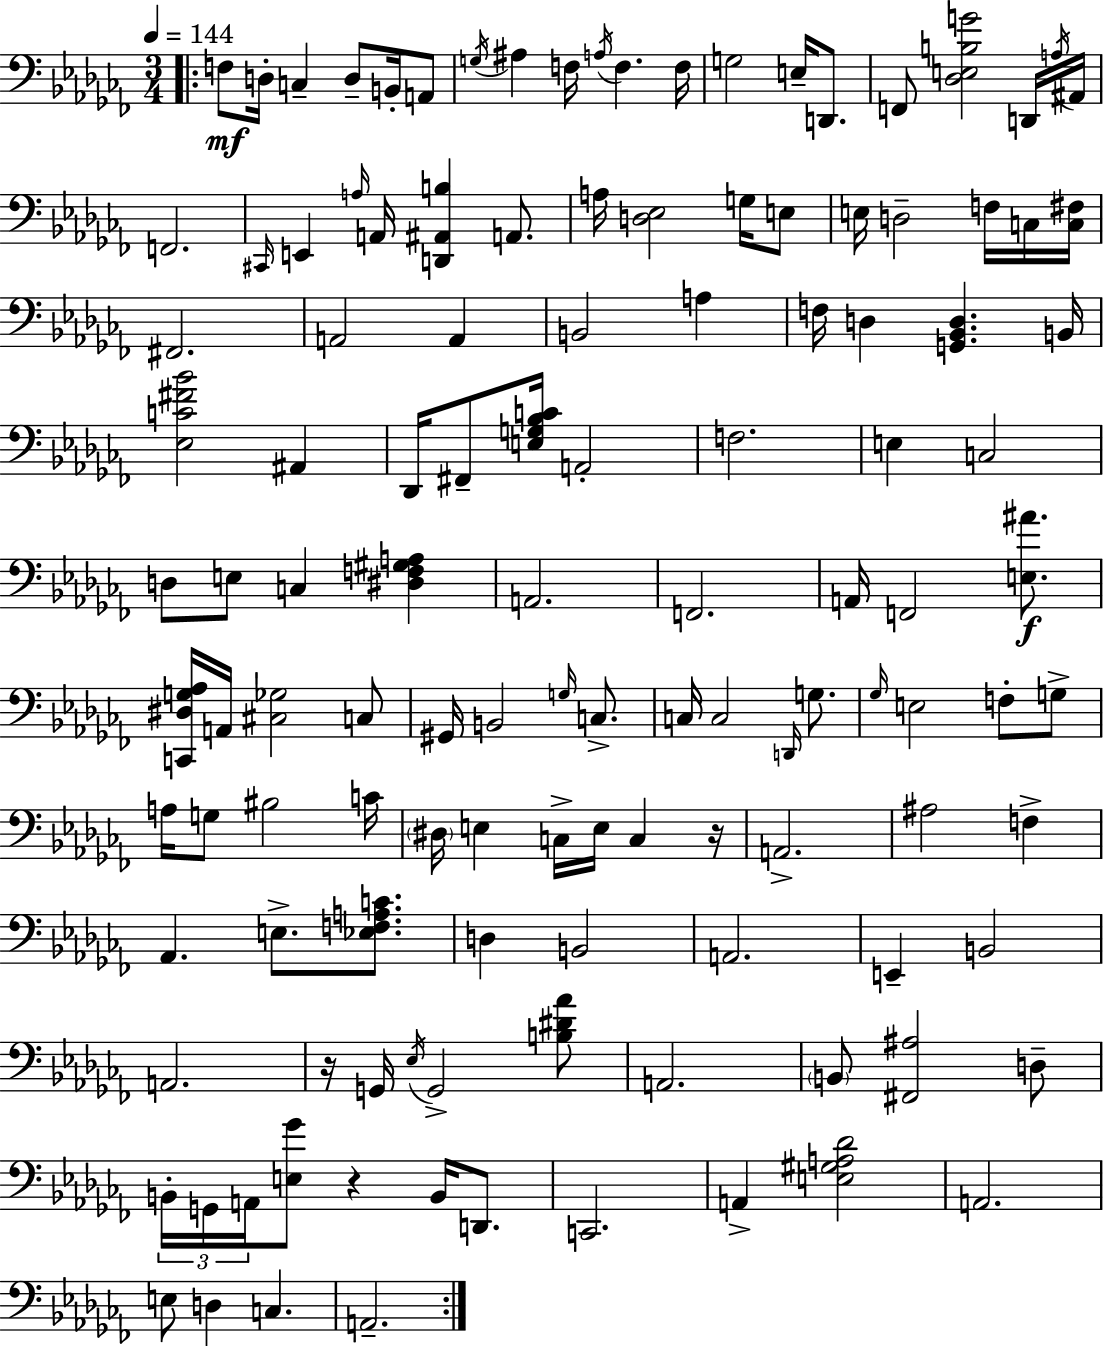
F3/e D3/s C3/q D3/e B2/s A2/e {G3/s} A#3/q F3/s {A3/s} F3/q. F3/s G3/h E3/s D2/e. F2/e [Db3,E3,B3,G4]/h D2/s {A3/s} A#2/s F2/h. {C#2/s} E2/q {A3/s} A2/s [D2,A#2,B3]/q A2/e. A3/s [D3,Eb3]/h G3/s E3/e E3/s D3/h F3/s C3/s [C3,F#3]/s F#2/h. A2/h A2/q B2/h A3/q F3/s D3/q [G2,Bb2,D3]/q. B2/s [Eb3,C4,F#4,Bb4]/h A#2/q Db2/s F#2/e [E3,G3,Bb3,C4]/s A2/h F3/h. E3/q C3/h D3/e E3/e C3/q [D#3,F3,G#3,A3]/q A2/h. F2/h. A2/s F2/h [E3,A#4]/e. [C2,D#3,G3,Ab3]/s A2/s [C#3,Gb3]/h C3/e G#2/s B2/h {G3/s} C3/e. C3/s C3/h {D2/s} G3/e. {Gb3/s} E3/h F3/e G3/e A3/s G3/e B#3/h C4/s D#3/s E3/q C3/s E3/s C3/q R/s A2/h. A#3/h F3/q Ab2/q. E3/e. [Eb3,F3,A3,C4]/e. D3/q B2/h A2/h. E2/q B2/h A2/h. R/s G2/s {Eb3/s} G2/h [B3,D#4,Ab4]/e A2/h. B2/e [F#2,A#3]/h D3/e 3(B2/s G2/s A2/s) [E3,Gb4]/e R/q B2/s D2/e. C2/h. A2/q [E3,G#3,A3,Db4]/h A2/h. E3/e D3/q C3/q. A2/h.